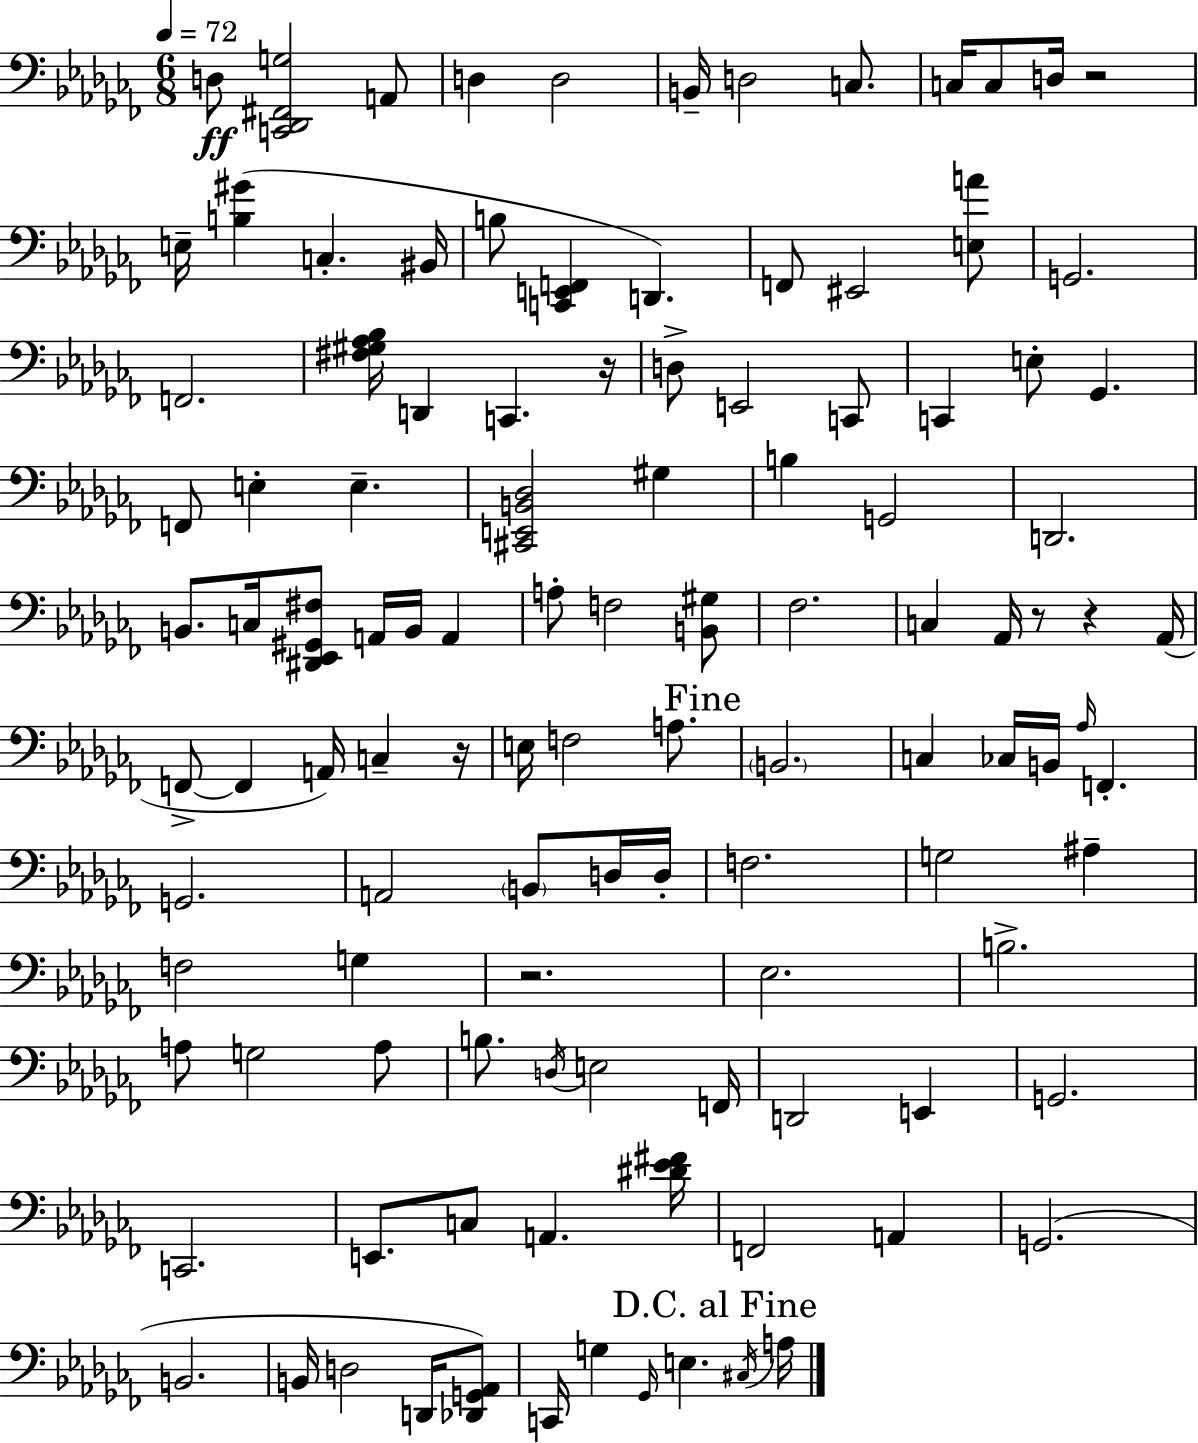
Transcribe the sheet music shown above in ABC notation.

X:1
T:
M:6/8
L:1/8
Q:1/4=72
K:Abm clef=bass
!ff!=D, [=C,,_D,,^F,,=G,]4 =A,, | =D,2 =D,4 | !tenuto!=B,,/2 =D,4 =C,3/2 | =C,/2 =C, =D,/2 z4 |
!tenuto!=E,/2 ([=B,^G]2 .=C,3 ^B,,/2 | =B, [=C,,=E,,=F,,]2 =D,,3) | =F,, ^E,,4 [=E,=A] | =G,,6 |
=F,,6 | [^F,^G,A,B,]/2 =D,,2 =C,,3 z/2 | !accent!=D, =E,,4 =C,, | =C,,2 .=E, G,,3 |
=F,, .=E,2 !tenuto!=E,3 | [^C,,=E,,=B,,D,]4 ^G,2 | =B,2 =G,,4 | =D,,6 |
=B,,3/2 =C,/2 [^D,,E,,^G,,^F,] =A,,/2 =B,,/2 =A,,2 | .=A, =F,4 [=B,,^G,] | F,6 | =C,2 A,,/2 z z2 (A,,/2 |
!accent!=F,,- =F,,2 =A,,/2) !tenuto!=C,2 z/2 | =E,/2 =F,4 =A,3/2 "^Fine"| =B,,6 | =C,2 _C,/2 =B,,/2 {A,/2} .=F,,3 |
=G,,6 | =A,,4 =B,, =D,/2 .=D,/2 | =F,6 | =G,4 !tenuto!^A,2 |
=F,4 =G,2 | z6 | E,6 | !accent!=B,6 |
=A, =G,4 =A, | =B,3/2 {/=D,/2} =E,4 =F,,/2 | =D,,4 =E,,2 | =G,,6 |
=C,,6 | =E,,3/2 =C, =A,,3 [^D_E^F]/2 | =F,,4 =A,,2 | (=G,,6 |
=B,,6 | =B,,/2 =D,4 =D,,/2 [_D,,=G,,A,,]) | =C,,/2 =G,2 {_G,,/2} =E,3 {/^C,/2} =A,/2 "^D.C. al Fine"|]